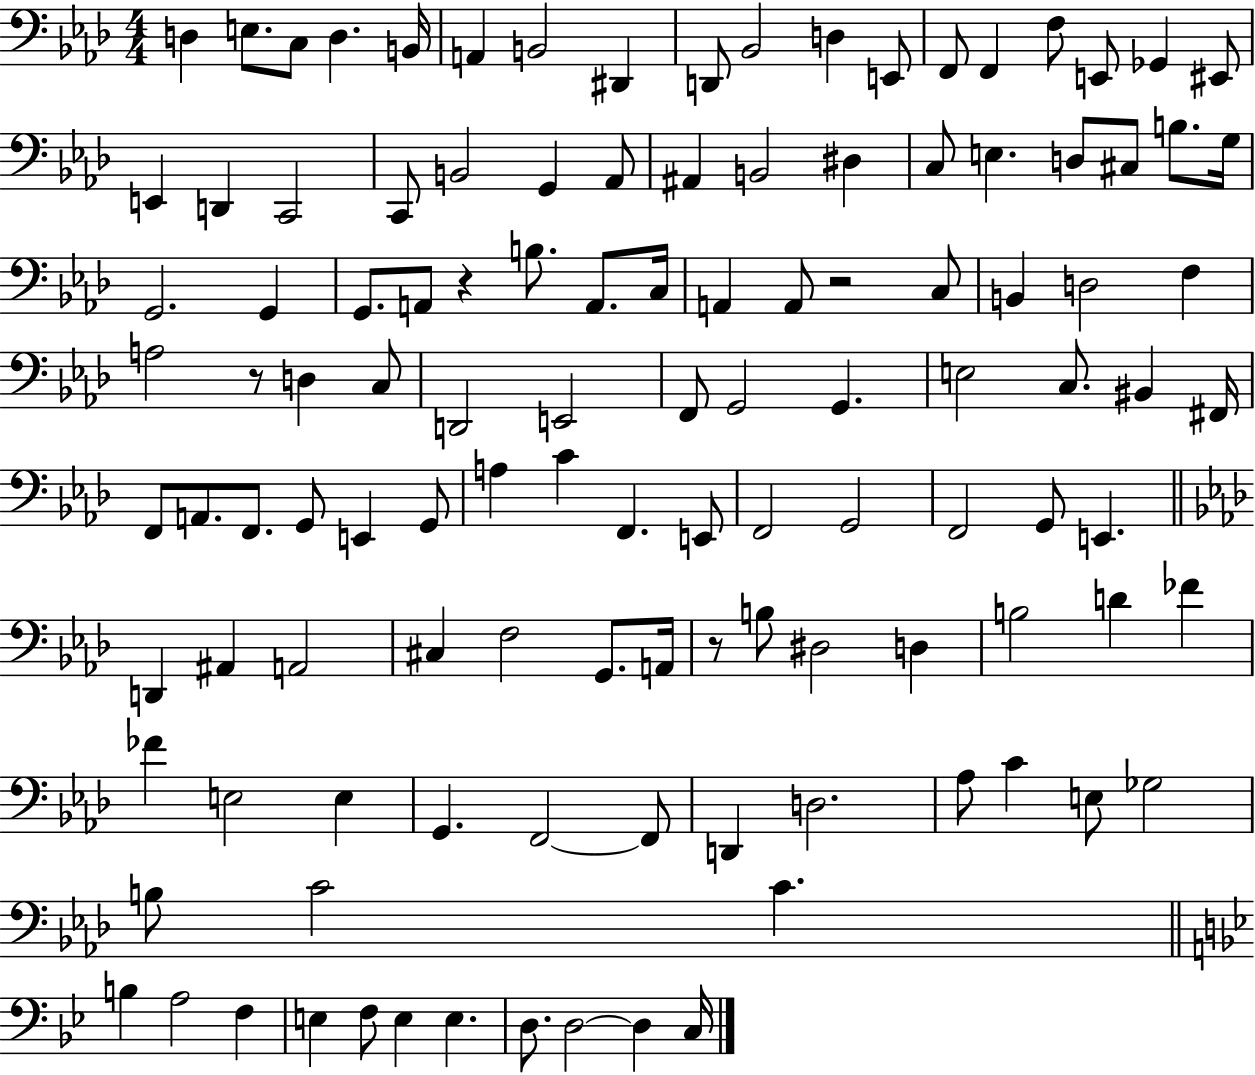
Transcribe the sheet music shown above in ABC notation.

X:1
T:
M:4/4
L:1/8
K:Ab clef=bass
=D,2 =E,3/2 C, =D,3 =B,,/2 | =A,,2 =B,,4 ^D,,2 | =D,, B,,4 =D,2 =E,, | F,, F,,2 F, =E,, _G,,2 ^E,, |
=E,,2 =D,,2 C,,4 | C,, =B,,4 G,,2 A,, | ^A,,2 =B,,4 ^D,2 | C, =E,3 =D, ^C, =B,3/2 G,/2 |
G,,6 G,,2 | G,,3/2 =A,, z2 =B,3/2 =A,,3/2 C,/2 | =A,,2 =A,, z4 C, | =B,,2 =D,4 F,2 |
=A,4 z =D,2 C, | =D,,4 =E,,4 | F,, G,,4 G,,3 | =E,4 C,3/2 ^B,,2 ^F,,/2 |
F,, =A,,3/2 F,,3/2 G,, =E,,2 G,, | =A,2 C2 F,,3 =E,, | F,,4 G,,4 | F,,4 G,, =E,,3 ||
K:Ab clef=bass
=D,,2 ^A,,2 =A,,4 | ^C,2 F,4 G,,3/2 =A,,/2 | z =B, ^D,4 =D,2 | =B,4 =D2 _F2 |
_F2 =E,4 =E,2 | G,,3 F,,4- F,, | =D,,2 =D,6 | A, C2 =E, _G,4 |
=B, C4 C3 ||
K:Bb clef=bass
=B,2 A,4 F,2 | =E,2 F, =E,2 =E,3 | D,3/2 D,4- D,2 C,/2 |]